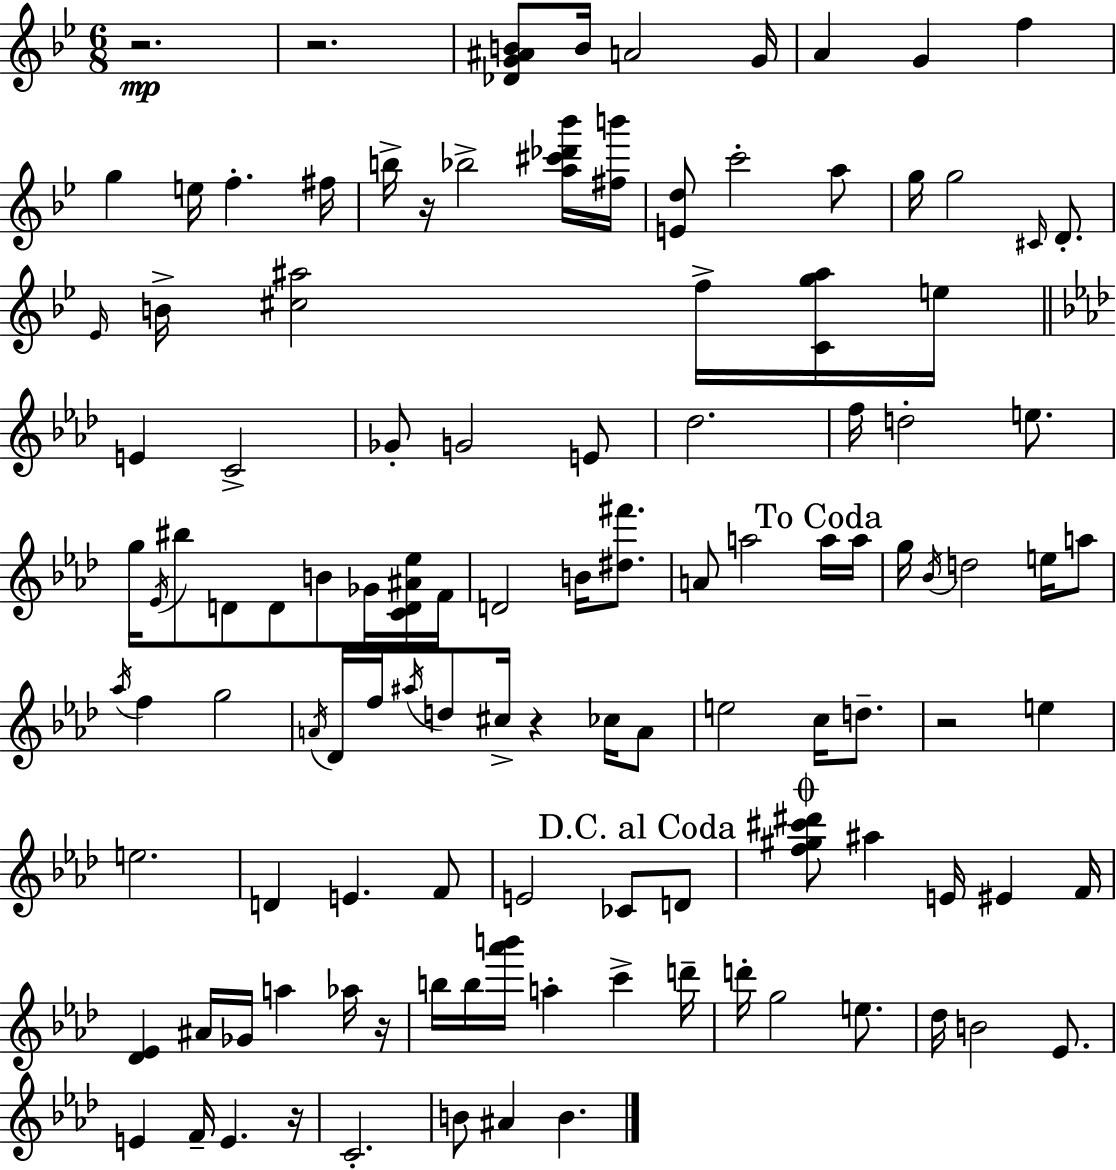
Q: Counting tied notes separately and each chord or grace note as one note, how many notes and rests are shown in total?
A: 116